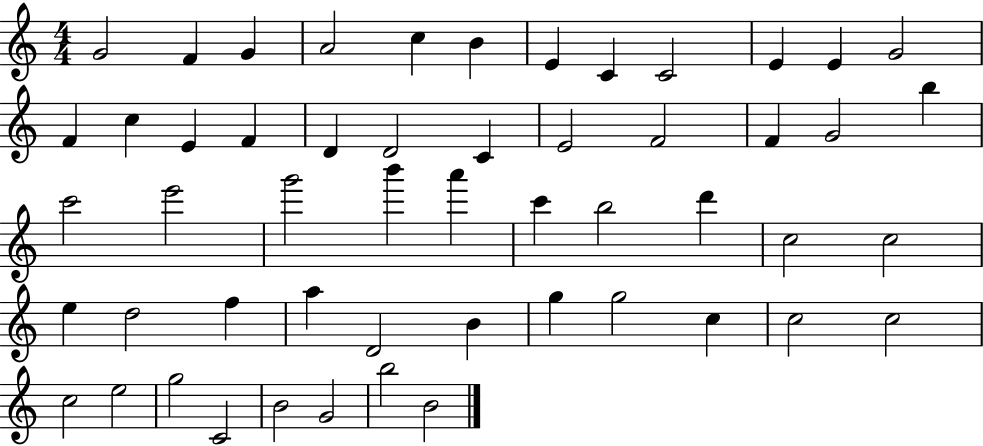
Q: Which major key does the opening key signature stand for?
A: C major